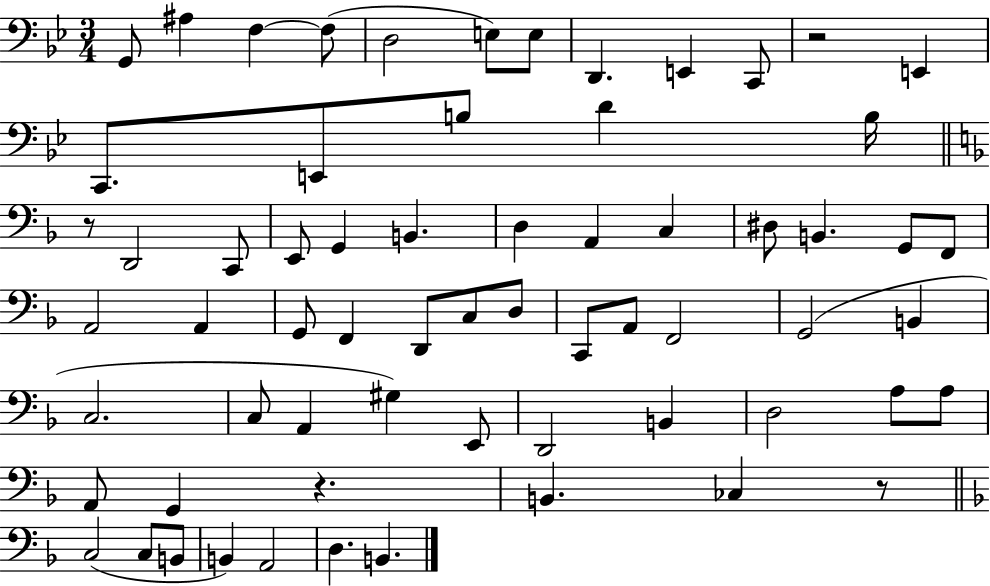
{
  \clef bass
  \numericTimeSignature
  \time 3/4
  \key bes \major
  g,8 ais4 f4~ f8( | d2 e8) e8 | d,4. e,4 c,8 | r2 e,4 | \break c,8. e,8 b8 d'4 b16 | \bar "||" \break \key d \minor r8 d,2 c,8 | e,8 g,4 b,4. | d4 a,4 c4 | dis8 b,4. g,8 f,8 | \break a,2 a,4 | g,8 f,4 d,8 c8 d8 | c,8 a,8 f,2 | g,2( b,4 | \break c2. | c8 a,4 gis4) e,8 | d,2 b,4 | d2 a8 a8 | \break a,8 g,4 r4. | b,4. ces4 r8 | \bar "||" \break \key f \major c2( c8 b,8 | b,4) a,2 | d4. b,4. | \bar "|."
}